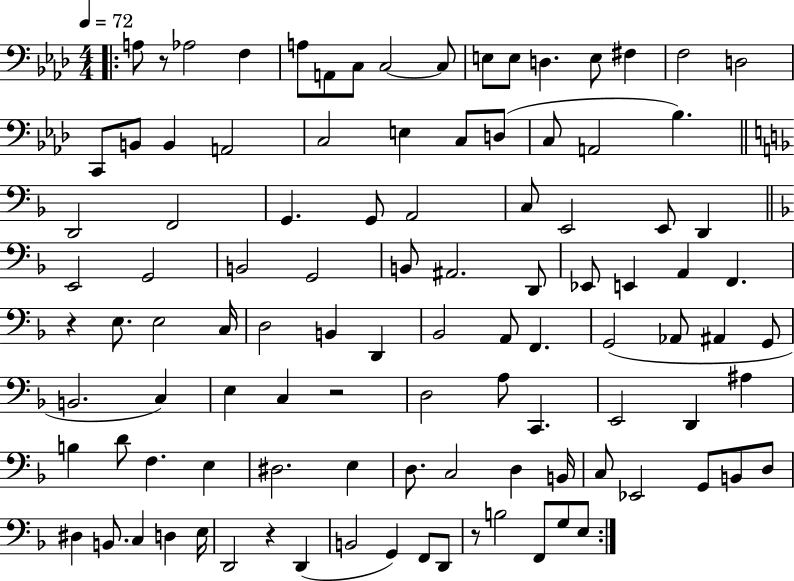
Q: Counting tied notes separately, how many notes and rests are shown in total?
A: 104